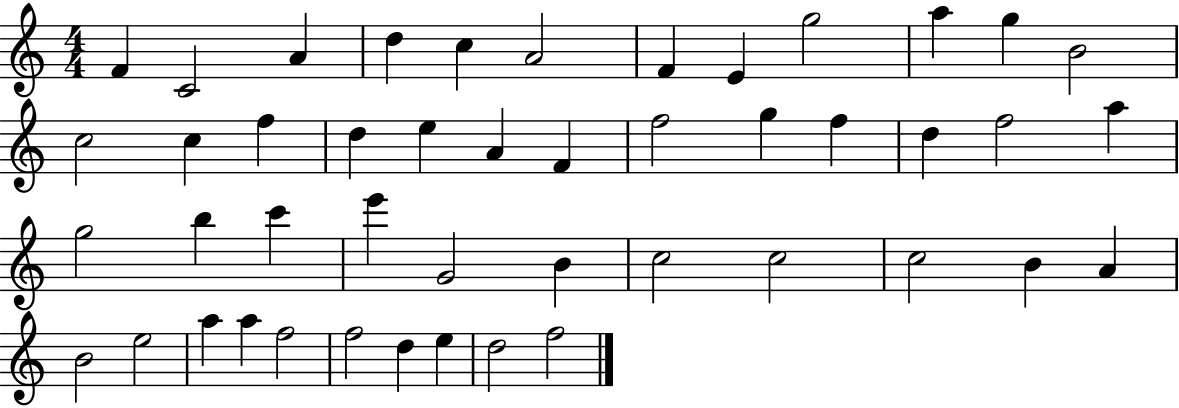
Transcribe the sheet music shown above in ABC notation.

X:1
T:
M:4/4
L:1/8
K:C
F2 C4 A2 | d2 c2 A4 | F2 E2 g4 | a2 g2 B4 |
c4 c2 f2 | d2 e2 A2 F2 | f4 g2 f2 | d2 f4 a2 |
g4 b2 c'2 | e'2 G4 B2 | c4 c4 | c4 B2 A2 |
B4 e4 | a2 a2 f4 | f4 d2 e2 | d4 f4 |]